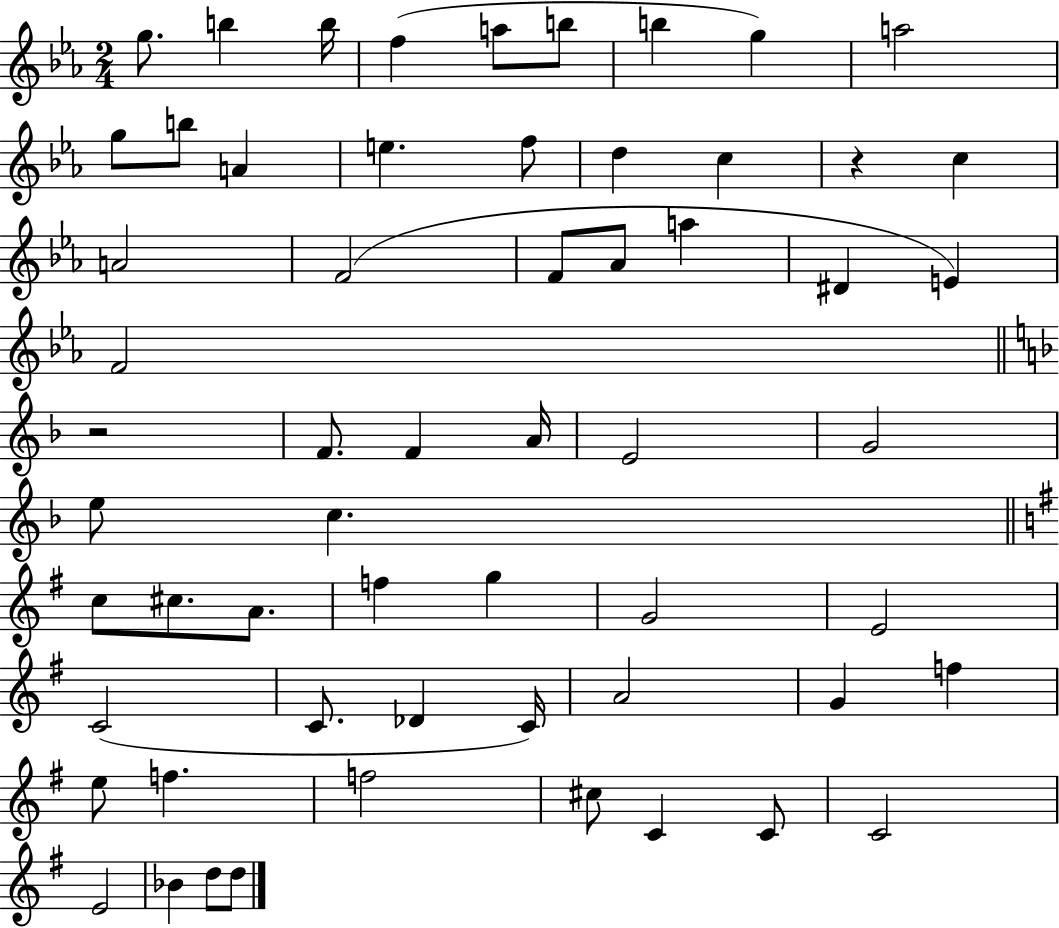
{
  \clef treble
  \numericTimeSignature
  \time 2/4
  \key ees \major
  g''8. b''4 b''16 | f''4( a''8 b''8 | b''4 g''4) | a''2 | \break g''8 b''8 a'4 | e''4. f''8 | d''4 c''4 | r4 c''4 | \break a'2 | f'2( | f'8 aes'8 a''4 | dis'4 e'4) | \break f'2 | \bar "||" \break \key f \major r2 | f'8. f'4 a'16 | e'2 | g'2 | \break e''8 c''4. | \bar "||" \break \key e \minor c''8 cis''8. a'8. | f''4 g''4 | g'2 | e'2 | \break c'2( | c'8. des'4 c'16) | a'2 | g'4 f''4 | \break e''8 f''4. | f''2 | cis''8 c'4 c'8 | c'2 | \break e'2 | bes'4 d''8 d''8 | \bar "|."
}